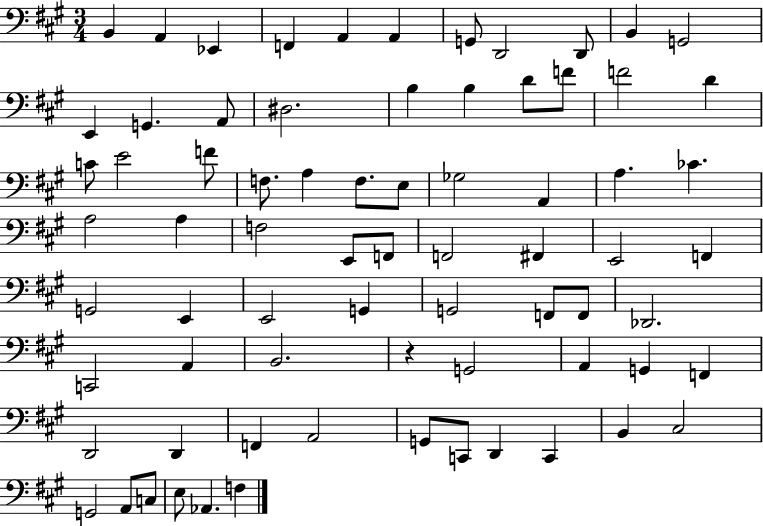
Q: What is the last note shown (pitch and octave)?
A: F3